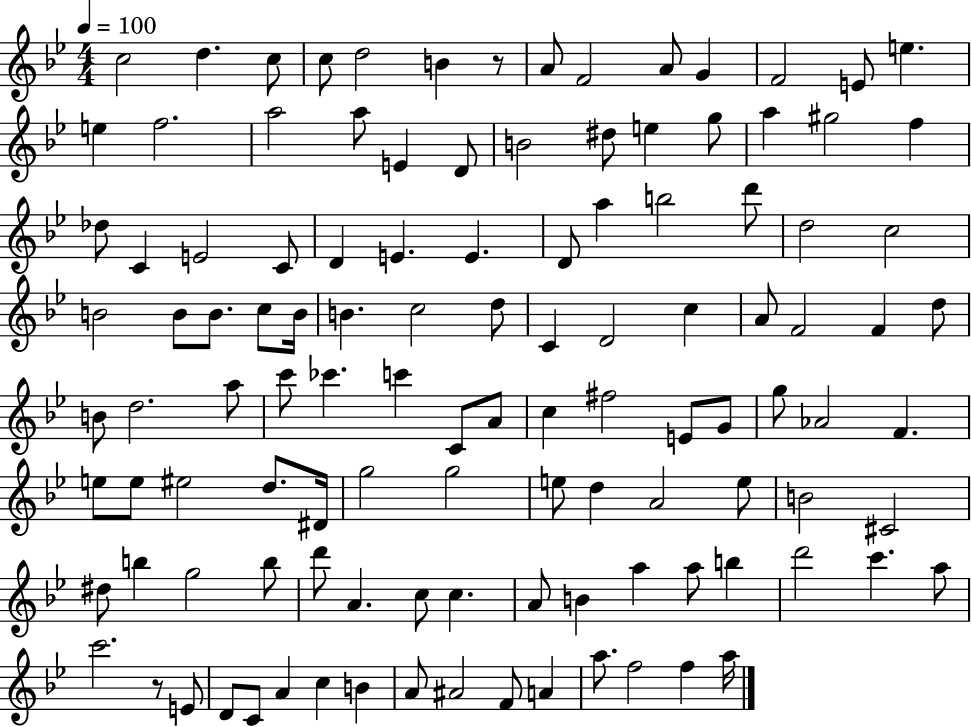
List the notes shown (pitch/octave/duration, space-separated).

C5/h D5/q. C5/e C5/e D5/h B4/q R/e A4/e F4/h A4/e G4/q F4/h E4/e E5/q. E5/q F5/h. A5/h A5/e E4/q D4/e B4/h D#5/e E5/q G5/e A5/q G#5/h F5/q Db5/e C4/q E4/h C4/e D4/q E4/q. E4/q. D4/e A5/q B5/h D6/e D5/h C5/h B4/h B4/e B4/e. C5/e B4/s B4/q. C5/h D5/e C4/q D4/h C5/q A4/e F4/h F4/q D5/e B4/e D5/h. A5/e C6/e Cb6/q. C6/q C4/e A4/e C5/q F#5/h E4/e G4/e G5/e Ab4/h F4/q. E5/e E5/e E#5/h D5/e. D#4/s G5/h G5/h E5/e D5/q A4/h E5/e B4/h C#4/h D#5/e B5/q G5/h B5/e D6/e A4/q. C5/e C5/q. A4/e B4/q A5/q A5/e B5/q D6/h C6/q. A5/e C6/h. R/e E4/e D4/e C4/e A4/q C5/q B4/q A4/e A#4/h F4/e A4/q A5/e. F5/h F5/q A5/s